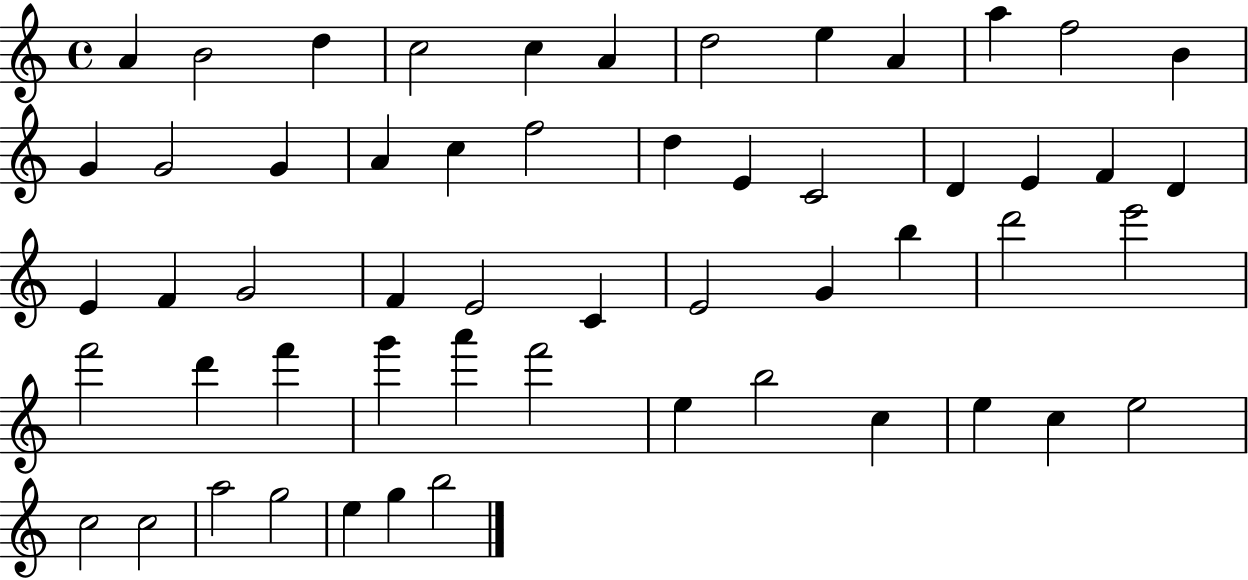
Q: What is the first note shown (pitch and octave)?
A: A4